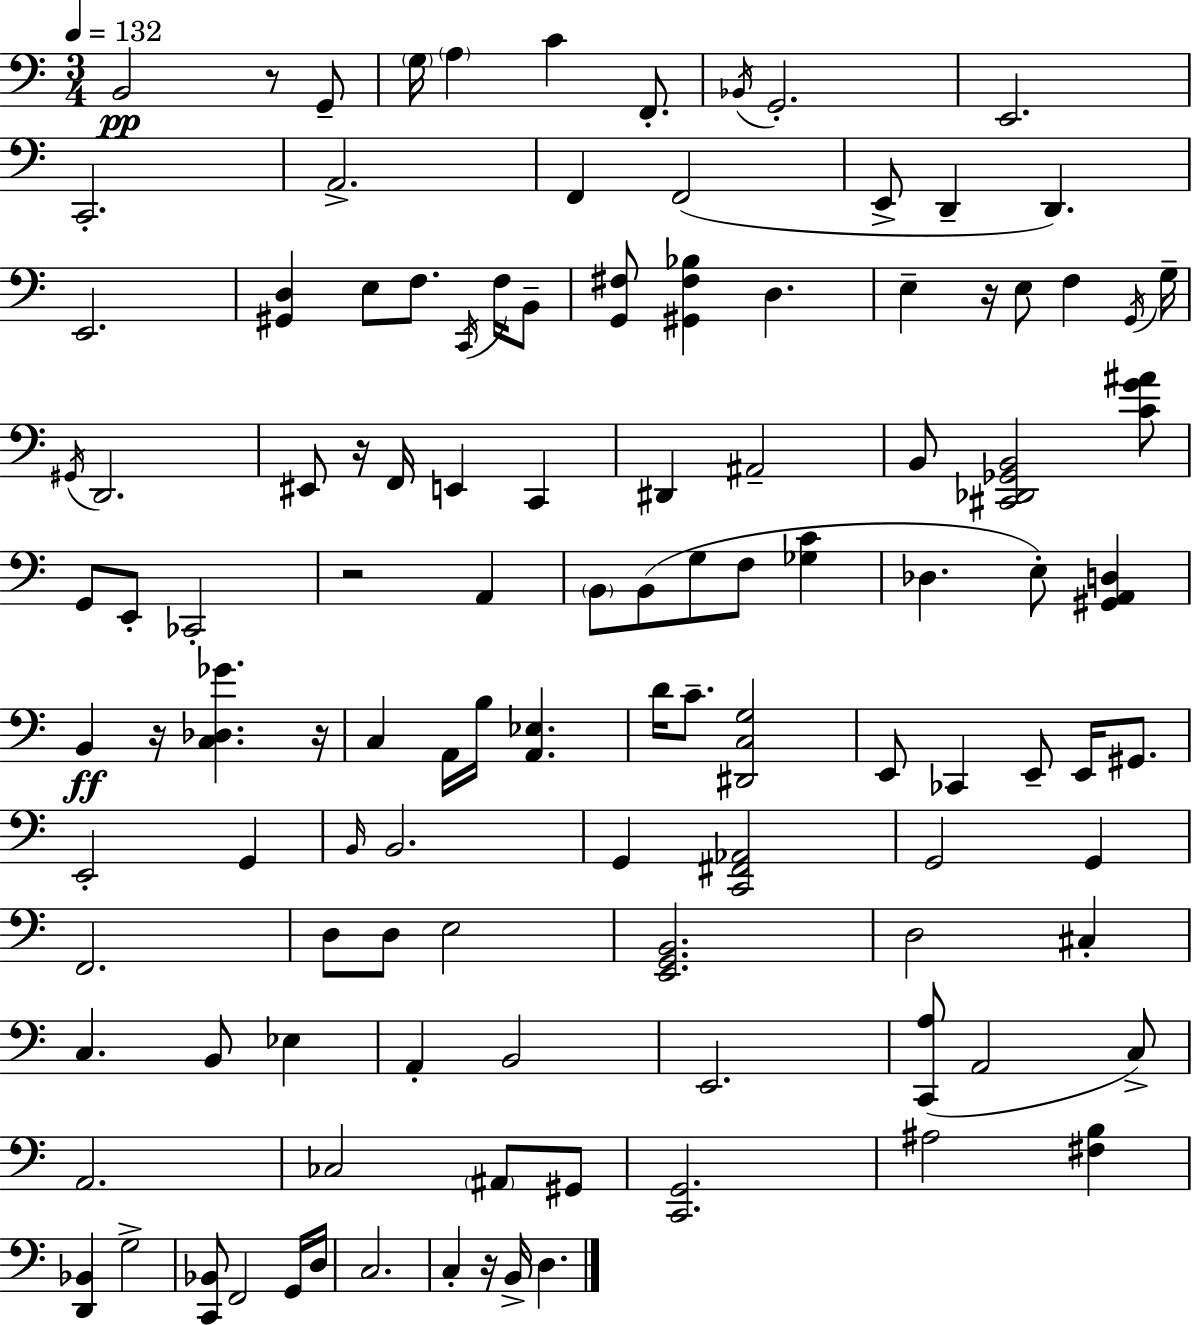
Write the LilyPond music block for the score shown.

{
  \clef bass
  \numericTimeSignature
  \time 3/4
  \key c \major
  \tempo 4 = 132
  b,2\pp r8 g,8-- | \parenthesize g16 \parenthesize a4 c'4 f,8.-. | \acciaccatura { bes,16 } g,2.-. | e,2. | \break c,2.-. | a,2.-> | f,4 f,2( | e,8-> d,4-- d,4.) | \break e,2. | <gis, d>4 e8 f8. \acciaccatura { c,16 } f16 b,8-- | <g, fis>8 <gis, fis bes>4 d4. | e4-- r16 e8 f4 \acciaccatura { g,16 } g16-- | \break \acciaccatura { gis,16 } d,2. | eis,8 r16 f,16 e,4 c,4 | dis,4 ais,2-- | b,8 <cis, des, ges, b,>2 <c' g' ais'>8 | \break g,8 e,8-. ces,2-. | r2 a,4 | \parenthesize b,8 b,8( g8 f8 <ges c'>4 | des4. e8-.) <gis, a, d>4 | \break b,4\ff r16 <c des ges'>4. r16 | c4 a,16 b16 <a, ees>4. | d'16 c'8.-- <dis, c g>2 | e,8 ces,4 e,8-- e,16 gis,8. | \break e,2-. g,4 | \grace { b,16 } b,2. | g,4 <c, fis, aes,>2 | g,2 g,4 | \break f,2. | d8 d8 e2 | <e, g, b,>2. | d2 cis4-. | \break c4. b,8 ees4 | a,4-. b,2 | e,2. | <c, a>8( a,2 c8->) | \break a,2. | ces2 \parenthesize ais,8 gis,8 | <c, g,>2. | ais2 <fis b>4 | \break <d, bes,>4 g2-> | <c, bes,>8 f,2 g,16 d16 | c2. | c4-. r16 b,16-> d4. | \break \bar "|."
}